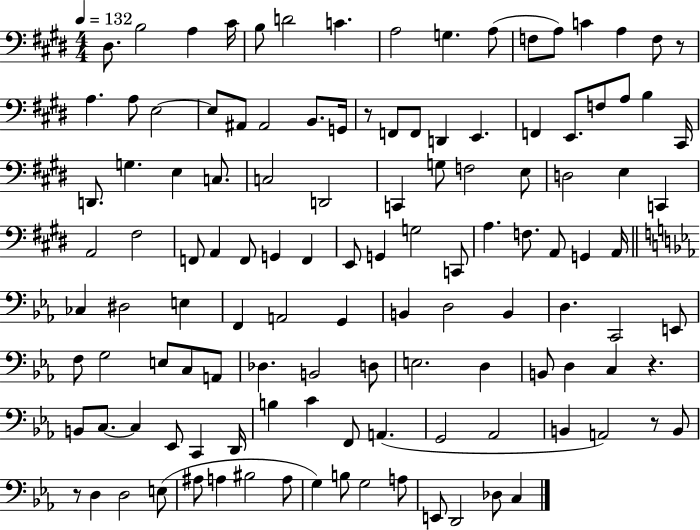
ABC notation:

X:1
T:
M:4/4
L:1/8
Q:1/4=132
K:E clef=bass
D,3/2 B,4 A,2 C/2 | B, =D4 =C3 | A,4 =G,3 (A, | =F, A,) =C2 A,2 =F, z |
A,3 A, E,4- | E, ^A,, ^A,,4 B,,3/2 =G,,/2 | z =F,, =F,, =D,,2 E,,3 | =F,,2 E,,3/2 =F, A, B,2 C,,/2 |
=D,,3/2 =G,3 E,2 =C,3/2 | =C,4 =D,,4 | =C,,2 =G, =F,4 E, | =D,4 E,2 =C,,2 |
A,,4 F,4 | =F,, A,,2 =F,, =G,,2 =F,,2 | E,, =G,,2 =G,4 =C,, | A,3 =F,3/2 A,, =G,,2 A,,/2 ||
K:Eb clef=bass
_C,2 ^D,4 =E,2 | F,,2 =A,,4 G,,2 | =B,,2 D,4 =B,,2 | D,3 C,,4 =E,, |
F, G,4 =E, C, =A,, | _D,3 =B,,4 =D, | =E,6 D,2 | =B,, D,2 C,2 z3 |
=B,, C,3/2- C,2 E,, C,,2 D,,/2 | =B,2 C2 F,, (=A,,3 | G,,4 A,,4 | =B,,2 =A,,4) z =B,, |
z D,2 D,4 (=E, | ^A, =A,2 ^B,4 =A, | G,2) =B, G,4 =A, | =E,, D,,4 _D, C,2 |]